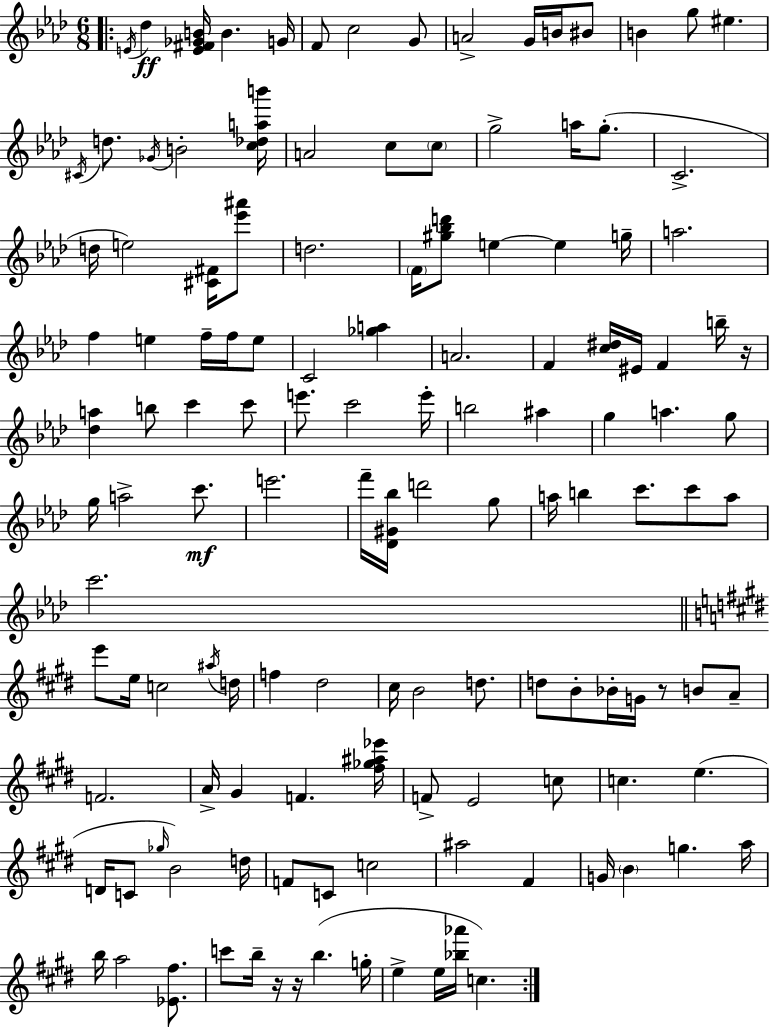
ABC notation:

X:1
T:
M:6/8
L:1/8
K:Fm
|: {/=E/2} !ff!d2 [=E^F_G=B]/2 =B3 =G/2 | F c4 G | !accent!=A4 G/2 =B/2 ^B | =B2 g ^e3 |
{/^C/2} =d3/2 {/_G/2} .=B4 [=c_d=a=b']/2 | =A4 c c | !accent!g4 =a/2 (.g3/2 | !accent!C6 |
=d/2 =e4) [^C^F]/2 [_e'^a'] | =d6 | F/2 [^gb=d'] =e2- =e2 !tenuto!=g/2 | =a6 |
f2 =e2 !tenuto!f/2 f/2 =e | C4 [_g=a]2 | =A6 | F2 [c^d]/2 ^E/2 F2 !tenuto!=b/2 z/2 |
[d=a]2 =b c'2 c' | =e'3/2 c'4 .=e'/2 | =b4 ^a2 | g2 =a3 g |
g/2 !accent!=a4 !mf!c'3/2 | =e'6 | !tenuto!f'/2 [D^Gb]/2 =d'4 =g | =a/2 =b2 c'3/2 c' =a |
c'6 ||
K:E
e' e/2 =c4 {/^a/2} =d/2 | =f2 d4 | c/2 B4 =d3/2 | =d .B ._B/2 =G/2 z =B !tenuto!A |
=F6 | !accent!A/2 G2 =F3 [^f_g^a_e']/2 | !accent!=F E4 =c | =c3 (e3 |
=D/2 =C {_g/2} B4) =d/2 | =F =C =c4 | ^a4 F2 | =G/2 B2 =g3 a/2 |
b/2 a4 [_Ef]3/2 | =c' !tenuto!b/2 z/2 z/2 (b3 .=g/2 | !accent!e2 e/2 [_b_a']/2 =c3) :|